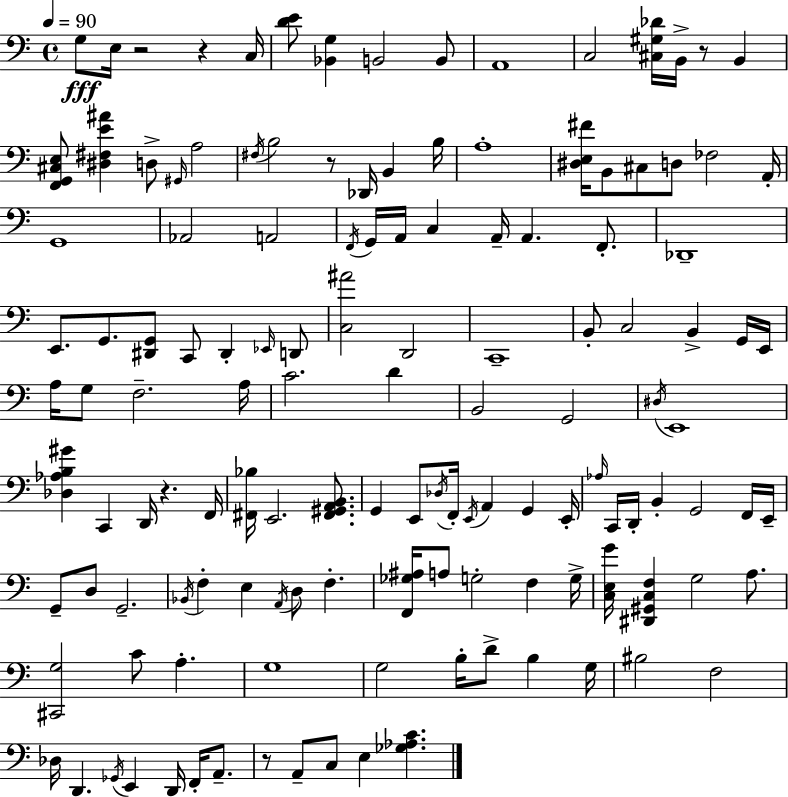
G3/e E3/s R/h R/q C3/s [D4,E4]/e [Bb2,G3]/q B2/h B2/e A2/w C3/h [C#3,G#3,Db4]/s B2/s R/e B2/q [F2,G2,C#3,E3]/e [D#3,F#3,E4,A#4]/q D3/e {G#2/s} A3/h {F#3/s} B3/h R/e Db2/s B2/q B3/s A3/w [D#3,E3,F#4]/s B2/e C#3/e D3/e Fb3/h A2/s G2/w Ab2/h A2/h {F2/s} G2/s A2/s C3/q A2/s A2/q. F2/e. Db2/w E2/e. G2/e. [D#2,G2]/e C2/e D#2/q {Eb2/s} D2/e [C3,A#4]/h D2/h C2/w B2/e C3/h B2/q G2/s E2/s A3/s G3/e F3/h. A3/s C4/h. D4/q B2/h G2/h {D#3/s} E2/w [Db3,Ab3,B3,G#4]/q C2/q D2/s R/q. F2/s [F#2,Bb3]/s E2/h. [F#2,G#2,A2,B2]/e. G2/q E2/e {Db3/s} F2/s {E2/s} A2/q G2/q E2/s {Ab3/s} C2/s D2/s B2/q G2/h F2/s E2/s G2/e D3/e G2/h. {Bb2/s} F3/q E3/q {A2/s} D3/e F3/q. [F2,Gb3,A#3]/s A3/e G3/h F3/q G3/s [C3,E3,G4]/s [D#2,G#2,C3,F3]/q G3/h A3/e. [C#2,G3]/h C4/e A3/q. G3/w G3/h B3/s D4/e B3/q G3/s B#3/h F3/h Db3/s D2/q. {Gb2/s} E2/q D2/s F2/s A2/e. R/e A2/e C3/e E3/q [Gb3,Ab3,C4]/q.